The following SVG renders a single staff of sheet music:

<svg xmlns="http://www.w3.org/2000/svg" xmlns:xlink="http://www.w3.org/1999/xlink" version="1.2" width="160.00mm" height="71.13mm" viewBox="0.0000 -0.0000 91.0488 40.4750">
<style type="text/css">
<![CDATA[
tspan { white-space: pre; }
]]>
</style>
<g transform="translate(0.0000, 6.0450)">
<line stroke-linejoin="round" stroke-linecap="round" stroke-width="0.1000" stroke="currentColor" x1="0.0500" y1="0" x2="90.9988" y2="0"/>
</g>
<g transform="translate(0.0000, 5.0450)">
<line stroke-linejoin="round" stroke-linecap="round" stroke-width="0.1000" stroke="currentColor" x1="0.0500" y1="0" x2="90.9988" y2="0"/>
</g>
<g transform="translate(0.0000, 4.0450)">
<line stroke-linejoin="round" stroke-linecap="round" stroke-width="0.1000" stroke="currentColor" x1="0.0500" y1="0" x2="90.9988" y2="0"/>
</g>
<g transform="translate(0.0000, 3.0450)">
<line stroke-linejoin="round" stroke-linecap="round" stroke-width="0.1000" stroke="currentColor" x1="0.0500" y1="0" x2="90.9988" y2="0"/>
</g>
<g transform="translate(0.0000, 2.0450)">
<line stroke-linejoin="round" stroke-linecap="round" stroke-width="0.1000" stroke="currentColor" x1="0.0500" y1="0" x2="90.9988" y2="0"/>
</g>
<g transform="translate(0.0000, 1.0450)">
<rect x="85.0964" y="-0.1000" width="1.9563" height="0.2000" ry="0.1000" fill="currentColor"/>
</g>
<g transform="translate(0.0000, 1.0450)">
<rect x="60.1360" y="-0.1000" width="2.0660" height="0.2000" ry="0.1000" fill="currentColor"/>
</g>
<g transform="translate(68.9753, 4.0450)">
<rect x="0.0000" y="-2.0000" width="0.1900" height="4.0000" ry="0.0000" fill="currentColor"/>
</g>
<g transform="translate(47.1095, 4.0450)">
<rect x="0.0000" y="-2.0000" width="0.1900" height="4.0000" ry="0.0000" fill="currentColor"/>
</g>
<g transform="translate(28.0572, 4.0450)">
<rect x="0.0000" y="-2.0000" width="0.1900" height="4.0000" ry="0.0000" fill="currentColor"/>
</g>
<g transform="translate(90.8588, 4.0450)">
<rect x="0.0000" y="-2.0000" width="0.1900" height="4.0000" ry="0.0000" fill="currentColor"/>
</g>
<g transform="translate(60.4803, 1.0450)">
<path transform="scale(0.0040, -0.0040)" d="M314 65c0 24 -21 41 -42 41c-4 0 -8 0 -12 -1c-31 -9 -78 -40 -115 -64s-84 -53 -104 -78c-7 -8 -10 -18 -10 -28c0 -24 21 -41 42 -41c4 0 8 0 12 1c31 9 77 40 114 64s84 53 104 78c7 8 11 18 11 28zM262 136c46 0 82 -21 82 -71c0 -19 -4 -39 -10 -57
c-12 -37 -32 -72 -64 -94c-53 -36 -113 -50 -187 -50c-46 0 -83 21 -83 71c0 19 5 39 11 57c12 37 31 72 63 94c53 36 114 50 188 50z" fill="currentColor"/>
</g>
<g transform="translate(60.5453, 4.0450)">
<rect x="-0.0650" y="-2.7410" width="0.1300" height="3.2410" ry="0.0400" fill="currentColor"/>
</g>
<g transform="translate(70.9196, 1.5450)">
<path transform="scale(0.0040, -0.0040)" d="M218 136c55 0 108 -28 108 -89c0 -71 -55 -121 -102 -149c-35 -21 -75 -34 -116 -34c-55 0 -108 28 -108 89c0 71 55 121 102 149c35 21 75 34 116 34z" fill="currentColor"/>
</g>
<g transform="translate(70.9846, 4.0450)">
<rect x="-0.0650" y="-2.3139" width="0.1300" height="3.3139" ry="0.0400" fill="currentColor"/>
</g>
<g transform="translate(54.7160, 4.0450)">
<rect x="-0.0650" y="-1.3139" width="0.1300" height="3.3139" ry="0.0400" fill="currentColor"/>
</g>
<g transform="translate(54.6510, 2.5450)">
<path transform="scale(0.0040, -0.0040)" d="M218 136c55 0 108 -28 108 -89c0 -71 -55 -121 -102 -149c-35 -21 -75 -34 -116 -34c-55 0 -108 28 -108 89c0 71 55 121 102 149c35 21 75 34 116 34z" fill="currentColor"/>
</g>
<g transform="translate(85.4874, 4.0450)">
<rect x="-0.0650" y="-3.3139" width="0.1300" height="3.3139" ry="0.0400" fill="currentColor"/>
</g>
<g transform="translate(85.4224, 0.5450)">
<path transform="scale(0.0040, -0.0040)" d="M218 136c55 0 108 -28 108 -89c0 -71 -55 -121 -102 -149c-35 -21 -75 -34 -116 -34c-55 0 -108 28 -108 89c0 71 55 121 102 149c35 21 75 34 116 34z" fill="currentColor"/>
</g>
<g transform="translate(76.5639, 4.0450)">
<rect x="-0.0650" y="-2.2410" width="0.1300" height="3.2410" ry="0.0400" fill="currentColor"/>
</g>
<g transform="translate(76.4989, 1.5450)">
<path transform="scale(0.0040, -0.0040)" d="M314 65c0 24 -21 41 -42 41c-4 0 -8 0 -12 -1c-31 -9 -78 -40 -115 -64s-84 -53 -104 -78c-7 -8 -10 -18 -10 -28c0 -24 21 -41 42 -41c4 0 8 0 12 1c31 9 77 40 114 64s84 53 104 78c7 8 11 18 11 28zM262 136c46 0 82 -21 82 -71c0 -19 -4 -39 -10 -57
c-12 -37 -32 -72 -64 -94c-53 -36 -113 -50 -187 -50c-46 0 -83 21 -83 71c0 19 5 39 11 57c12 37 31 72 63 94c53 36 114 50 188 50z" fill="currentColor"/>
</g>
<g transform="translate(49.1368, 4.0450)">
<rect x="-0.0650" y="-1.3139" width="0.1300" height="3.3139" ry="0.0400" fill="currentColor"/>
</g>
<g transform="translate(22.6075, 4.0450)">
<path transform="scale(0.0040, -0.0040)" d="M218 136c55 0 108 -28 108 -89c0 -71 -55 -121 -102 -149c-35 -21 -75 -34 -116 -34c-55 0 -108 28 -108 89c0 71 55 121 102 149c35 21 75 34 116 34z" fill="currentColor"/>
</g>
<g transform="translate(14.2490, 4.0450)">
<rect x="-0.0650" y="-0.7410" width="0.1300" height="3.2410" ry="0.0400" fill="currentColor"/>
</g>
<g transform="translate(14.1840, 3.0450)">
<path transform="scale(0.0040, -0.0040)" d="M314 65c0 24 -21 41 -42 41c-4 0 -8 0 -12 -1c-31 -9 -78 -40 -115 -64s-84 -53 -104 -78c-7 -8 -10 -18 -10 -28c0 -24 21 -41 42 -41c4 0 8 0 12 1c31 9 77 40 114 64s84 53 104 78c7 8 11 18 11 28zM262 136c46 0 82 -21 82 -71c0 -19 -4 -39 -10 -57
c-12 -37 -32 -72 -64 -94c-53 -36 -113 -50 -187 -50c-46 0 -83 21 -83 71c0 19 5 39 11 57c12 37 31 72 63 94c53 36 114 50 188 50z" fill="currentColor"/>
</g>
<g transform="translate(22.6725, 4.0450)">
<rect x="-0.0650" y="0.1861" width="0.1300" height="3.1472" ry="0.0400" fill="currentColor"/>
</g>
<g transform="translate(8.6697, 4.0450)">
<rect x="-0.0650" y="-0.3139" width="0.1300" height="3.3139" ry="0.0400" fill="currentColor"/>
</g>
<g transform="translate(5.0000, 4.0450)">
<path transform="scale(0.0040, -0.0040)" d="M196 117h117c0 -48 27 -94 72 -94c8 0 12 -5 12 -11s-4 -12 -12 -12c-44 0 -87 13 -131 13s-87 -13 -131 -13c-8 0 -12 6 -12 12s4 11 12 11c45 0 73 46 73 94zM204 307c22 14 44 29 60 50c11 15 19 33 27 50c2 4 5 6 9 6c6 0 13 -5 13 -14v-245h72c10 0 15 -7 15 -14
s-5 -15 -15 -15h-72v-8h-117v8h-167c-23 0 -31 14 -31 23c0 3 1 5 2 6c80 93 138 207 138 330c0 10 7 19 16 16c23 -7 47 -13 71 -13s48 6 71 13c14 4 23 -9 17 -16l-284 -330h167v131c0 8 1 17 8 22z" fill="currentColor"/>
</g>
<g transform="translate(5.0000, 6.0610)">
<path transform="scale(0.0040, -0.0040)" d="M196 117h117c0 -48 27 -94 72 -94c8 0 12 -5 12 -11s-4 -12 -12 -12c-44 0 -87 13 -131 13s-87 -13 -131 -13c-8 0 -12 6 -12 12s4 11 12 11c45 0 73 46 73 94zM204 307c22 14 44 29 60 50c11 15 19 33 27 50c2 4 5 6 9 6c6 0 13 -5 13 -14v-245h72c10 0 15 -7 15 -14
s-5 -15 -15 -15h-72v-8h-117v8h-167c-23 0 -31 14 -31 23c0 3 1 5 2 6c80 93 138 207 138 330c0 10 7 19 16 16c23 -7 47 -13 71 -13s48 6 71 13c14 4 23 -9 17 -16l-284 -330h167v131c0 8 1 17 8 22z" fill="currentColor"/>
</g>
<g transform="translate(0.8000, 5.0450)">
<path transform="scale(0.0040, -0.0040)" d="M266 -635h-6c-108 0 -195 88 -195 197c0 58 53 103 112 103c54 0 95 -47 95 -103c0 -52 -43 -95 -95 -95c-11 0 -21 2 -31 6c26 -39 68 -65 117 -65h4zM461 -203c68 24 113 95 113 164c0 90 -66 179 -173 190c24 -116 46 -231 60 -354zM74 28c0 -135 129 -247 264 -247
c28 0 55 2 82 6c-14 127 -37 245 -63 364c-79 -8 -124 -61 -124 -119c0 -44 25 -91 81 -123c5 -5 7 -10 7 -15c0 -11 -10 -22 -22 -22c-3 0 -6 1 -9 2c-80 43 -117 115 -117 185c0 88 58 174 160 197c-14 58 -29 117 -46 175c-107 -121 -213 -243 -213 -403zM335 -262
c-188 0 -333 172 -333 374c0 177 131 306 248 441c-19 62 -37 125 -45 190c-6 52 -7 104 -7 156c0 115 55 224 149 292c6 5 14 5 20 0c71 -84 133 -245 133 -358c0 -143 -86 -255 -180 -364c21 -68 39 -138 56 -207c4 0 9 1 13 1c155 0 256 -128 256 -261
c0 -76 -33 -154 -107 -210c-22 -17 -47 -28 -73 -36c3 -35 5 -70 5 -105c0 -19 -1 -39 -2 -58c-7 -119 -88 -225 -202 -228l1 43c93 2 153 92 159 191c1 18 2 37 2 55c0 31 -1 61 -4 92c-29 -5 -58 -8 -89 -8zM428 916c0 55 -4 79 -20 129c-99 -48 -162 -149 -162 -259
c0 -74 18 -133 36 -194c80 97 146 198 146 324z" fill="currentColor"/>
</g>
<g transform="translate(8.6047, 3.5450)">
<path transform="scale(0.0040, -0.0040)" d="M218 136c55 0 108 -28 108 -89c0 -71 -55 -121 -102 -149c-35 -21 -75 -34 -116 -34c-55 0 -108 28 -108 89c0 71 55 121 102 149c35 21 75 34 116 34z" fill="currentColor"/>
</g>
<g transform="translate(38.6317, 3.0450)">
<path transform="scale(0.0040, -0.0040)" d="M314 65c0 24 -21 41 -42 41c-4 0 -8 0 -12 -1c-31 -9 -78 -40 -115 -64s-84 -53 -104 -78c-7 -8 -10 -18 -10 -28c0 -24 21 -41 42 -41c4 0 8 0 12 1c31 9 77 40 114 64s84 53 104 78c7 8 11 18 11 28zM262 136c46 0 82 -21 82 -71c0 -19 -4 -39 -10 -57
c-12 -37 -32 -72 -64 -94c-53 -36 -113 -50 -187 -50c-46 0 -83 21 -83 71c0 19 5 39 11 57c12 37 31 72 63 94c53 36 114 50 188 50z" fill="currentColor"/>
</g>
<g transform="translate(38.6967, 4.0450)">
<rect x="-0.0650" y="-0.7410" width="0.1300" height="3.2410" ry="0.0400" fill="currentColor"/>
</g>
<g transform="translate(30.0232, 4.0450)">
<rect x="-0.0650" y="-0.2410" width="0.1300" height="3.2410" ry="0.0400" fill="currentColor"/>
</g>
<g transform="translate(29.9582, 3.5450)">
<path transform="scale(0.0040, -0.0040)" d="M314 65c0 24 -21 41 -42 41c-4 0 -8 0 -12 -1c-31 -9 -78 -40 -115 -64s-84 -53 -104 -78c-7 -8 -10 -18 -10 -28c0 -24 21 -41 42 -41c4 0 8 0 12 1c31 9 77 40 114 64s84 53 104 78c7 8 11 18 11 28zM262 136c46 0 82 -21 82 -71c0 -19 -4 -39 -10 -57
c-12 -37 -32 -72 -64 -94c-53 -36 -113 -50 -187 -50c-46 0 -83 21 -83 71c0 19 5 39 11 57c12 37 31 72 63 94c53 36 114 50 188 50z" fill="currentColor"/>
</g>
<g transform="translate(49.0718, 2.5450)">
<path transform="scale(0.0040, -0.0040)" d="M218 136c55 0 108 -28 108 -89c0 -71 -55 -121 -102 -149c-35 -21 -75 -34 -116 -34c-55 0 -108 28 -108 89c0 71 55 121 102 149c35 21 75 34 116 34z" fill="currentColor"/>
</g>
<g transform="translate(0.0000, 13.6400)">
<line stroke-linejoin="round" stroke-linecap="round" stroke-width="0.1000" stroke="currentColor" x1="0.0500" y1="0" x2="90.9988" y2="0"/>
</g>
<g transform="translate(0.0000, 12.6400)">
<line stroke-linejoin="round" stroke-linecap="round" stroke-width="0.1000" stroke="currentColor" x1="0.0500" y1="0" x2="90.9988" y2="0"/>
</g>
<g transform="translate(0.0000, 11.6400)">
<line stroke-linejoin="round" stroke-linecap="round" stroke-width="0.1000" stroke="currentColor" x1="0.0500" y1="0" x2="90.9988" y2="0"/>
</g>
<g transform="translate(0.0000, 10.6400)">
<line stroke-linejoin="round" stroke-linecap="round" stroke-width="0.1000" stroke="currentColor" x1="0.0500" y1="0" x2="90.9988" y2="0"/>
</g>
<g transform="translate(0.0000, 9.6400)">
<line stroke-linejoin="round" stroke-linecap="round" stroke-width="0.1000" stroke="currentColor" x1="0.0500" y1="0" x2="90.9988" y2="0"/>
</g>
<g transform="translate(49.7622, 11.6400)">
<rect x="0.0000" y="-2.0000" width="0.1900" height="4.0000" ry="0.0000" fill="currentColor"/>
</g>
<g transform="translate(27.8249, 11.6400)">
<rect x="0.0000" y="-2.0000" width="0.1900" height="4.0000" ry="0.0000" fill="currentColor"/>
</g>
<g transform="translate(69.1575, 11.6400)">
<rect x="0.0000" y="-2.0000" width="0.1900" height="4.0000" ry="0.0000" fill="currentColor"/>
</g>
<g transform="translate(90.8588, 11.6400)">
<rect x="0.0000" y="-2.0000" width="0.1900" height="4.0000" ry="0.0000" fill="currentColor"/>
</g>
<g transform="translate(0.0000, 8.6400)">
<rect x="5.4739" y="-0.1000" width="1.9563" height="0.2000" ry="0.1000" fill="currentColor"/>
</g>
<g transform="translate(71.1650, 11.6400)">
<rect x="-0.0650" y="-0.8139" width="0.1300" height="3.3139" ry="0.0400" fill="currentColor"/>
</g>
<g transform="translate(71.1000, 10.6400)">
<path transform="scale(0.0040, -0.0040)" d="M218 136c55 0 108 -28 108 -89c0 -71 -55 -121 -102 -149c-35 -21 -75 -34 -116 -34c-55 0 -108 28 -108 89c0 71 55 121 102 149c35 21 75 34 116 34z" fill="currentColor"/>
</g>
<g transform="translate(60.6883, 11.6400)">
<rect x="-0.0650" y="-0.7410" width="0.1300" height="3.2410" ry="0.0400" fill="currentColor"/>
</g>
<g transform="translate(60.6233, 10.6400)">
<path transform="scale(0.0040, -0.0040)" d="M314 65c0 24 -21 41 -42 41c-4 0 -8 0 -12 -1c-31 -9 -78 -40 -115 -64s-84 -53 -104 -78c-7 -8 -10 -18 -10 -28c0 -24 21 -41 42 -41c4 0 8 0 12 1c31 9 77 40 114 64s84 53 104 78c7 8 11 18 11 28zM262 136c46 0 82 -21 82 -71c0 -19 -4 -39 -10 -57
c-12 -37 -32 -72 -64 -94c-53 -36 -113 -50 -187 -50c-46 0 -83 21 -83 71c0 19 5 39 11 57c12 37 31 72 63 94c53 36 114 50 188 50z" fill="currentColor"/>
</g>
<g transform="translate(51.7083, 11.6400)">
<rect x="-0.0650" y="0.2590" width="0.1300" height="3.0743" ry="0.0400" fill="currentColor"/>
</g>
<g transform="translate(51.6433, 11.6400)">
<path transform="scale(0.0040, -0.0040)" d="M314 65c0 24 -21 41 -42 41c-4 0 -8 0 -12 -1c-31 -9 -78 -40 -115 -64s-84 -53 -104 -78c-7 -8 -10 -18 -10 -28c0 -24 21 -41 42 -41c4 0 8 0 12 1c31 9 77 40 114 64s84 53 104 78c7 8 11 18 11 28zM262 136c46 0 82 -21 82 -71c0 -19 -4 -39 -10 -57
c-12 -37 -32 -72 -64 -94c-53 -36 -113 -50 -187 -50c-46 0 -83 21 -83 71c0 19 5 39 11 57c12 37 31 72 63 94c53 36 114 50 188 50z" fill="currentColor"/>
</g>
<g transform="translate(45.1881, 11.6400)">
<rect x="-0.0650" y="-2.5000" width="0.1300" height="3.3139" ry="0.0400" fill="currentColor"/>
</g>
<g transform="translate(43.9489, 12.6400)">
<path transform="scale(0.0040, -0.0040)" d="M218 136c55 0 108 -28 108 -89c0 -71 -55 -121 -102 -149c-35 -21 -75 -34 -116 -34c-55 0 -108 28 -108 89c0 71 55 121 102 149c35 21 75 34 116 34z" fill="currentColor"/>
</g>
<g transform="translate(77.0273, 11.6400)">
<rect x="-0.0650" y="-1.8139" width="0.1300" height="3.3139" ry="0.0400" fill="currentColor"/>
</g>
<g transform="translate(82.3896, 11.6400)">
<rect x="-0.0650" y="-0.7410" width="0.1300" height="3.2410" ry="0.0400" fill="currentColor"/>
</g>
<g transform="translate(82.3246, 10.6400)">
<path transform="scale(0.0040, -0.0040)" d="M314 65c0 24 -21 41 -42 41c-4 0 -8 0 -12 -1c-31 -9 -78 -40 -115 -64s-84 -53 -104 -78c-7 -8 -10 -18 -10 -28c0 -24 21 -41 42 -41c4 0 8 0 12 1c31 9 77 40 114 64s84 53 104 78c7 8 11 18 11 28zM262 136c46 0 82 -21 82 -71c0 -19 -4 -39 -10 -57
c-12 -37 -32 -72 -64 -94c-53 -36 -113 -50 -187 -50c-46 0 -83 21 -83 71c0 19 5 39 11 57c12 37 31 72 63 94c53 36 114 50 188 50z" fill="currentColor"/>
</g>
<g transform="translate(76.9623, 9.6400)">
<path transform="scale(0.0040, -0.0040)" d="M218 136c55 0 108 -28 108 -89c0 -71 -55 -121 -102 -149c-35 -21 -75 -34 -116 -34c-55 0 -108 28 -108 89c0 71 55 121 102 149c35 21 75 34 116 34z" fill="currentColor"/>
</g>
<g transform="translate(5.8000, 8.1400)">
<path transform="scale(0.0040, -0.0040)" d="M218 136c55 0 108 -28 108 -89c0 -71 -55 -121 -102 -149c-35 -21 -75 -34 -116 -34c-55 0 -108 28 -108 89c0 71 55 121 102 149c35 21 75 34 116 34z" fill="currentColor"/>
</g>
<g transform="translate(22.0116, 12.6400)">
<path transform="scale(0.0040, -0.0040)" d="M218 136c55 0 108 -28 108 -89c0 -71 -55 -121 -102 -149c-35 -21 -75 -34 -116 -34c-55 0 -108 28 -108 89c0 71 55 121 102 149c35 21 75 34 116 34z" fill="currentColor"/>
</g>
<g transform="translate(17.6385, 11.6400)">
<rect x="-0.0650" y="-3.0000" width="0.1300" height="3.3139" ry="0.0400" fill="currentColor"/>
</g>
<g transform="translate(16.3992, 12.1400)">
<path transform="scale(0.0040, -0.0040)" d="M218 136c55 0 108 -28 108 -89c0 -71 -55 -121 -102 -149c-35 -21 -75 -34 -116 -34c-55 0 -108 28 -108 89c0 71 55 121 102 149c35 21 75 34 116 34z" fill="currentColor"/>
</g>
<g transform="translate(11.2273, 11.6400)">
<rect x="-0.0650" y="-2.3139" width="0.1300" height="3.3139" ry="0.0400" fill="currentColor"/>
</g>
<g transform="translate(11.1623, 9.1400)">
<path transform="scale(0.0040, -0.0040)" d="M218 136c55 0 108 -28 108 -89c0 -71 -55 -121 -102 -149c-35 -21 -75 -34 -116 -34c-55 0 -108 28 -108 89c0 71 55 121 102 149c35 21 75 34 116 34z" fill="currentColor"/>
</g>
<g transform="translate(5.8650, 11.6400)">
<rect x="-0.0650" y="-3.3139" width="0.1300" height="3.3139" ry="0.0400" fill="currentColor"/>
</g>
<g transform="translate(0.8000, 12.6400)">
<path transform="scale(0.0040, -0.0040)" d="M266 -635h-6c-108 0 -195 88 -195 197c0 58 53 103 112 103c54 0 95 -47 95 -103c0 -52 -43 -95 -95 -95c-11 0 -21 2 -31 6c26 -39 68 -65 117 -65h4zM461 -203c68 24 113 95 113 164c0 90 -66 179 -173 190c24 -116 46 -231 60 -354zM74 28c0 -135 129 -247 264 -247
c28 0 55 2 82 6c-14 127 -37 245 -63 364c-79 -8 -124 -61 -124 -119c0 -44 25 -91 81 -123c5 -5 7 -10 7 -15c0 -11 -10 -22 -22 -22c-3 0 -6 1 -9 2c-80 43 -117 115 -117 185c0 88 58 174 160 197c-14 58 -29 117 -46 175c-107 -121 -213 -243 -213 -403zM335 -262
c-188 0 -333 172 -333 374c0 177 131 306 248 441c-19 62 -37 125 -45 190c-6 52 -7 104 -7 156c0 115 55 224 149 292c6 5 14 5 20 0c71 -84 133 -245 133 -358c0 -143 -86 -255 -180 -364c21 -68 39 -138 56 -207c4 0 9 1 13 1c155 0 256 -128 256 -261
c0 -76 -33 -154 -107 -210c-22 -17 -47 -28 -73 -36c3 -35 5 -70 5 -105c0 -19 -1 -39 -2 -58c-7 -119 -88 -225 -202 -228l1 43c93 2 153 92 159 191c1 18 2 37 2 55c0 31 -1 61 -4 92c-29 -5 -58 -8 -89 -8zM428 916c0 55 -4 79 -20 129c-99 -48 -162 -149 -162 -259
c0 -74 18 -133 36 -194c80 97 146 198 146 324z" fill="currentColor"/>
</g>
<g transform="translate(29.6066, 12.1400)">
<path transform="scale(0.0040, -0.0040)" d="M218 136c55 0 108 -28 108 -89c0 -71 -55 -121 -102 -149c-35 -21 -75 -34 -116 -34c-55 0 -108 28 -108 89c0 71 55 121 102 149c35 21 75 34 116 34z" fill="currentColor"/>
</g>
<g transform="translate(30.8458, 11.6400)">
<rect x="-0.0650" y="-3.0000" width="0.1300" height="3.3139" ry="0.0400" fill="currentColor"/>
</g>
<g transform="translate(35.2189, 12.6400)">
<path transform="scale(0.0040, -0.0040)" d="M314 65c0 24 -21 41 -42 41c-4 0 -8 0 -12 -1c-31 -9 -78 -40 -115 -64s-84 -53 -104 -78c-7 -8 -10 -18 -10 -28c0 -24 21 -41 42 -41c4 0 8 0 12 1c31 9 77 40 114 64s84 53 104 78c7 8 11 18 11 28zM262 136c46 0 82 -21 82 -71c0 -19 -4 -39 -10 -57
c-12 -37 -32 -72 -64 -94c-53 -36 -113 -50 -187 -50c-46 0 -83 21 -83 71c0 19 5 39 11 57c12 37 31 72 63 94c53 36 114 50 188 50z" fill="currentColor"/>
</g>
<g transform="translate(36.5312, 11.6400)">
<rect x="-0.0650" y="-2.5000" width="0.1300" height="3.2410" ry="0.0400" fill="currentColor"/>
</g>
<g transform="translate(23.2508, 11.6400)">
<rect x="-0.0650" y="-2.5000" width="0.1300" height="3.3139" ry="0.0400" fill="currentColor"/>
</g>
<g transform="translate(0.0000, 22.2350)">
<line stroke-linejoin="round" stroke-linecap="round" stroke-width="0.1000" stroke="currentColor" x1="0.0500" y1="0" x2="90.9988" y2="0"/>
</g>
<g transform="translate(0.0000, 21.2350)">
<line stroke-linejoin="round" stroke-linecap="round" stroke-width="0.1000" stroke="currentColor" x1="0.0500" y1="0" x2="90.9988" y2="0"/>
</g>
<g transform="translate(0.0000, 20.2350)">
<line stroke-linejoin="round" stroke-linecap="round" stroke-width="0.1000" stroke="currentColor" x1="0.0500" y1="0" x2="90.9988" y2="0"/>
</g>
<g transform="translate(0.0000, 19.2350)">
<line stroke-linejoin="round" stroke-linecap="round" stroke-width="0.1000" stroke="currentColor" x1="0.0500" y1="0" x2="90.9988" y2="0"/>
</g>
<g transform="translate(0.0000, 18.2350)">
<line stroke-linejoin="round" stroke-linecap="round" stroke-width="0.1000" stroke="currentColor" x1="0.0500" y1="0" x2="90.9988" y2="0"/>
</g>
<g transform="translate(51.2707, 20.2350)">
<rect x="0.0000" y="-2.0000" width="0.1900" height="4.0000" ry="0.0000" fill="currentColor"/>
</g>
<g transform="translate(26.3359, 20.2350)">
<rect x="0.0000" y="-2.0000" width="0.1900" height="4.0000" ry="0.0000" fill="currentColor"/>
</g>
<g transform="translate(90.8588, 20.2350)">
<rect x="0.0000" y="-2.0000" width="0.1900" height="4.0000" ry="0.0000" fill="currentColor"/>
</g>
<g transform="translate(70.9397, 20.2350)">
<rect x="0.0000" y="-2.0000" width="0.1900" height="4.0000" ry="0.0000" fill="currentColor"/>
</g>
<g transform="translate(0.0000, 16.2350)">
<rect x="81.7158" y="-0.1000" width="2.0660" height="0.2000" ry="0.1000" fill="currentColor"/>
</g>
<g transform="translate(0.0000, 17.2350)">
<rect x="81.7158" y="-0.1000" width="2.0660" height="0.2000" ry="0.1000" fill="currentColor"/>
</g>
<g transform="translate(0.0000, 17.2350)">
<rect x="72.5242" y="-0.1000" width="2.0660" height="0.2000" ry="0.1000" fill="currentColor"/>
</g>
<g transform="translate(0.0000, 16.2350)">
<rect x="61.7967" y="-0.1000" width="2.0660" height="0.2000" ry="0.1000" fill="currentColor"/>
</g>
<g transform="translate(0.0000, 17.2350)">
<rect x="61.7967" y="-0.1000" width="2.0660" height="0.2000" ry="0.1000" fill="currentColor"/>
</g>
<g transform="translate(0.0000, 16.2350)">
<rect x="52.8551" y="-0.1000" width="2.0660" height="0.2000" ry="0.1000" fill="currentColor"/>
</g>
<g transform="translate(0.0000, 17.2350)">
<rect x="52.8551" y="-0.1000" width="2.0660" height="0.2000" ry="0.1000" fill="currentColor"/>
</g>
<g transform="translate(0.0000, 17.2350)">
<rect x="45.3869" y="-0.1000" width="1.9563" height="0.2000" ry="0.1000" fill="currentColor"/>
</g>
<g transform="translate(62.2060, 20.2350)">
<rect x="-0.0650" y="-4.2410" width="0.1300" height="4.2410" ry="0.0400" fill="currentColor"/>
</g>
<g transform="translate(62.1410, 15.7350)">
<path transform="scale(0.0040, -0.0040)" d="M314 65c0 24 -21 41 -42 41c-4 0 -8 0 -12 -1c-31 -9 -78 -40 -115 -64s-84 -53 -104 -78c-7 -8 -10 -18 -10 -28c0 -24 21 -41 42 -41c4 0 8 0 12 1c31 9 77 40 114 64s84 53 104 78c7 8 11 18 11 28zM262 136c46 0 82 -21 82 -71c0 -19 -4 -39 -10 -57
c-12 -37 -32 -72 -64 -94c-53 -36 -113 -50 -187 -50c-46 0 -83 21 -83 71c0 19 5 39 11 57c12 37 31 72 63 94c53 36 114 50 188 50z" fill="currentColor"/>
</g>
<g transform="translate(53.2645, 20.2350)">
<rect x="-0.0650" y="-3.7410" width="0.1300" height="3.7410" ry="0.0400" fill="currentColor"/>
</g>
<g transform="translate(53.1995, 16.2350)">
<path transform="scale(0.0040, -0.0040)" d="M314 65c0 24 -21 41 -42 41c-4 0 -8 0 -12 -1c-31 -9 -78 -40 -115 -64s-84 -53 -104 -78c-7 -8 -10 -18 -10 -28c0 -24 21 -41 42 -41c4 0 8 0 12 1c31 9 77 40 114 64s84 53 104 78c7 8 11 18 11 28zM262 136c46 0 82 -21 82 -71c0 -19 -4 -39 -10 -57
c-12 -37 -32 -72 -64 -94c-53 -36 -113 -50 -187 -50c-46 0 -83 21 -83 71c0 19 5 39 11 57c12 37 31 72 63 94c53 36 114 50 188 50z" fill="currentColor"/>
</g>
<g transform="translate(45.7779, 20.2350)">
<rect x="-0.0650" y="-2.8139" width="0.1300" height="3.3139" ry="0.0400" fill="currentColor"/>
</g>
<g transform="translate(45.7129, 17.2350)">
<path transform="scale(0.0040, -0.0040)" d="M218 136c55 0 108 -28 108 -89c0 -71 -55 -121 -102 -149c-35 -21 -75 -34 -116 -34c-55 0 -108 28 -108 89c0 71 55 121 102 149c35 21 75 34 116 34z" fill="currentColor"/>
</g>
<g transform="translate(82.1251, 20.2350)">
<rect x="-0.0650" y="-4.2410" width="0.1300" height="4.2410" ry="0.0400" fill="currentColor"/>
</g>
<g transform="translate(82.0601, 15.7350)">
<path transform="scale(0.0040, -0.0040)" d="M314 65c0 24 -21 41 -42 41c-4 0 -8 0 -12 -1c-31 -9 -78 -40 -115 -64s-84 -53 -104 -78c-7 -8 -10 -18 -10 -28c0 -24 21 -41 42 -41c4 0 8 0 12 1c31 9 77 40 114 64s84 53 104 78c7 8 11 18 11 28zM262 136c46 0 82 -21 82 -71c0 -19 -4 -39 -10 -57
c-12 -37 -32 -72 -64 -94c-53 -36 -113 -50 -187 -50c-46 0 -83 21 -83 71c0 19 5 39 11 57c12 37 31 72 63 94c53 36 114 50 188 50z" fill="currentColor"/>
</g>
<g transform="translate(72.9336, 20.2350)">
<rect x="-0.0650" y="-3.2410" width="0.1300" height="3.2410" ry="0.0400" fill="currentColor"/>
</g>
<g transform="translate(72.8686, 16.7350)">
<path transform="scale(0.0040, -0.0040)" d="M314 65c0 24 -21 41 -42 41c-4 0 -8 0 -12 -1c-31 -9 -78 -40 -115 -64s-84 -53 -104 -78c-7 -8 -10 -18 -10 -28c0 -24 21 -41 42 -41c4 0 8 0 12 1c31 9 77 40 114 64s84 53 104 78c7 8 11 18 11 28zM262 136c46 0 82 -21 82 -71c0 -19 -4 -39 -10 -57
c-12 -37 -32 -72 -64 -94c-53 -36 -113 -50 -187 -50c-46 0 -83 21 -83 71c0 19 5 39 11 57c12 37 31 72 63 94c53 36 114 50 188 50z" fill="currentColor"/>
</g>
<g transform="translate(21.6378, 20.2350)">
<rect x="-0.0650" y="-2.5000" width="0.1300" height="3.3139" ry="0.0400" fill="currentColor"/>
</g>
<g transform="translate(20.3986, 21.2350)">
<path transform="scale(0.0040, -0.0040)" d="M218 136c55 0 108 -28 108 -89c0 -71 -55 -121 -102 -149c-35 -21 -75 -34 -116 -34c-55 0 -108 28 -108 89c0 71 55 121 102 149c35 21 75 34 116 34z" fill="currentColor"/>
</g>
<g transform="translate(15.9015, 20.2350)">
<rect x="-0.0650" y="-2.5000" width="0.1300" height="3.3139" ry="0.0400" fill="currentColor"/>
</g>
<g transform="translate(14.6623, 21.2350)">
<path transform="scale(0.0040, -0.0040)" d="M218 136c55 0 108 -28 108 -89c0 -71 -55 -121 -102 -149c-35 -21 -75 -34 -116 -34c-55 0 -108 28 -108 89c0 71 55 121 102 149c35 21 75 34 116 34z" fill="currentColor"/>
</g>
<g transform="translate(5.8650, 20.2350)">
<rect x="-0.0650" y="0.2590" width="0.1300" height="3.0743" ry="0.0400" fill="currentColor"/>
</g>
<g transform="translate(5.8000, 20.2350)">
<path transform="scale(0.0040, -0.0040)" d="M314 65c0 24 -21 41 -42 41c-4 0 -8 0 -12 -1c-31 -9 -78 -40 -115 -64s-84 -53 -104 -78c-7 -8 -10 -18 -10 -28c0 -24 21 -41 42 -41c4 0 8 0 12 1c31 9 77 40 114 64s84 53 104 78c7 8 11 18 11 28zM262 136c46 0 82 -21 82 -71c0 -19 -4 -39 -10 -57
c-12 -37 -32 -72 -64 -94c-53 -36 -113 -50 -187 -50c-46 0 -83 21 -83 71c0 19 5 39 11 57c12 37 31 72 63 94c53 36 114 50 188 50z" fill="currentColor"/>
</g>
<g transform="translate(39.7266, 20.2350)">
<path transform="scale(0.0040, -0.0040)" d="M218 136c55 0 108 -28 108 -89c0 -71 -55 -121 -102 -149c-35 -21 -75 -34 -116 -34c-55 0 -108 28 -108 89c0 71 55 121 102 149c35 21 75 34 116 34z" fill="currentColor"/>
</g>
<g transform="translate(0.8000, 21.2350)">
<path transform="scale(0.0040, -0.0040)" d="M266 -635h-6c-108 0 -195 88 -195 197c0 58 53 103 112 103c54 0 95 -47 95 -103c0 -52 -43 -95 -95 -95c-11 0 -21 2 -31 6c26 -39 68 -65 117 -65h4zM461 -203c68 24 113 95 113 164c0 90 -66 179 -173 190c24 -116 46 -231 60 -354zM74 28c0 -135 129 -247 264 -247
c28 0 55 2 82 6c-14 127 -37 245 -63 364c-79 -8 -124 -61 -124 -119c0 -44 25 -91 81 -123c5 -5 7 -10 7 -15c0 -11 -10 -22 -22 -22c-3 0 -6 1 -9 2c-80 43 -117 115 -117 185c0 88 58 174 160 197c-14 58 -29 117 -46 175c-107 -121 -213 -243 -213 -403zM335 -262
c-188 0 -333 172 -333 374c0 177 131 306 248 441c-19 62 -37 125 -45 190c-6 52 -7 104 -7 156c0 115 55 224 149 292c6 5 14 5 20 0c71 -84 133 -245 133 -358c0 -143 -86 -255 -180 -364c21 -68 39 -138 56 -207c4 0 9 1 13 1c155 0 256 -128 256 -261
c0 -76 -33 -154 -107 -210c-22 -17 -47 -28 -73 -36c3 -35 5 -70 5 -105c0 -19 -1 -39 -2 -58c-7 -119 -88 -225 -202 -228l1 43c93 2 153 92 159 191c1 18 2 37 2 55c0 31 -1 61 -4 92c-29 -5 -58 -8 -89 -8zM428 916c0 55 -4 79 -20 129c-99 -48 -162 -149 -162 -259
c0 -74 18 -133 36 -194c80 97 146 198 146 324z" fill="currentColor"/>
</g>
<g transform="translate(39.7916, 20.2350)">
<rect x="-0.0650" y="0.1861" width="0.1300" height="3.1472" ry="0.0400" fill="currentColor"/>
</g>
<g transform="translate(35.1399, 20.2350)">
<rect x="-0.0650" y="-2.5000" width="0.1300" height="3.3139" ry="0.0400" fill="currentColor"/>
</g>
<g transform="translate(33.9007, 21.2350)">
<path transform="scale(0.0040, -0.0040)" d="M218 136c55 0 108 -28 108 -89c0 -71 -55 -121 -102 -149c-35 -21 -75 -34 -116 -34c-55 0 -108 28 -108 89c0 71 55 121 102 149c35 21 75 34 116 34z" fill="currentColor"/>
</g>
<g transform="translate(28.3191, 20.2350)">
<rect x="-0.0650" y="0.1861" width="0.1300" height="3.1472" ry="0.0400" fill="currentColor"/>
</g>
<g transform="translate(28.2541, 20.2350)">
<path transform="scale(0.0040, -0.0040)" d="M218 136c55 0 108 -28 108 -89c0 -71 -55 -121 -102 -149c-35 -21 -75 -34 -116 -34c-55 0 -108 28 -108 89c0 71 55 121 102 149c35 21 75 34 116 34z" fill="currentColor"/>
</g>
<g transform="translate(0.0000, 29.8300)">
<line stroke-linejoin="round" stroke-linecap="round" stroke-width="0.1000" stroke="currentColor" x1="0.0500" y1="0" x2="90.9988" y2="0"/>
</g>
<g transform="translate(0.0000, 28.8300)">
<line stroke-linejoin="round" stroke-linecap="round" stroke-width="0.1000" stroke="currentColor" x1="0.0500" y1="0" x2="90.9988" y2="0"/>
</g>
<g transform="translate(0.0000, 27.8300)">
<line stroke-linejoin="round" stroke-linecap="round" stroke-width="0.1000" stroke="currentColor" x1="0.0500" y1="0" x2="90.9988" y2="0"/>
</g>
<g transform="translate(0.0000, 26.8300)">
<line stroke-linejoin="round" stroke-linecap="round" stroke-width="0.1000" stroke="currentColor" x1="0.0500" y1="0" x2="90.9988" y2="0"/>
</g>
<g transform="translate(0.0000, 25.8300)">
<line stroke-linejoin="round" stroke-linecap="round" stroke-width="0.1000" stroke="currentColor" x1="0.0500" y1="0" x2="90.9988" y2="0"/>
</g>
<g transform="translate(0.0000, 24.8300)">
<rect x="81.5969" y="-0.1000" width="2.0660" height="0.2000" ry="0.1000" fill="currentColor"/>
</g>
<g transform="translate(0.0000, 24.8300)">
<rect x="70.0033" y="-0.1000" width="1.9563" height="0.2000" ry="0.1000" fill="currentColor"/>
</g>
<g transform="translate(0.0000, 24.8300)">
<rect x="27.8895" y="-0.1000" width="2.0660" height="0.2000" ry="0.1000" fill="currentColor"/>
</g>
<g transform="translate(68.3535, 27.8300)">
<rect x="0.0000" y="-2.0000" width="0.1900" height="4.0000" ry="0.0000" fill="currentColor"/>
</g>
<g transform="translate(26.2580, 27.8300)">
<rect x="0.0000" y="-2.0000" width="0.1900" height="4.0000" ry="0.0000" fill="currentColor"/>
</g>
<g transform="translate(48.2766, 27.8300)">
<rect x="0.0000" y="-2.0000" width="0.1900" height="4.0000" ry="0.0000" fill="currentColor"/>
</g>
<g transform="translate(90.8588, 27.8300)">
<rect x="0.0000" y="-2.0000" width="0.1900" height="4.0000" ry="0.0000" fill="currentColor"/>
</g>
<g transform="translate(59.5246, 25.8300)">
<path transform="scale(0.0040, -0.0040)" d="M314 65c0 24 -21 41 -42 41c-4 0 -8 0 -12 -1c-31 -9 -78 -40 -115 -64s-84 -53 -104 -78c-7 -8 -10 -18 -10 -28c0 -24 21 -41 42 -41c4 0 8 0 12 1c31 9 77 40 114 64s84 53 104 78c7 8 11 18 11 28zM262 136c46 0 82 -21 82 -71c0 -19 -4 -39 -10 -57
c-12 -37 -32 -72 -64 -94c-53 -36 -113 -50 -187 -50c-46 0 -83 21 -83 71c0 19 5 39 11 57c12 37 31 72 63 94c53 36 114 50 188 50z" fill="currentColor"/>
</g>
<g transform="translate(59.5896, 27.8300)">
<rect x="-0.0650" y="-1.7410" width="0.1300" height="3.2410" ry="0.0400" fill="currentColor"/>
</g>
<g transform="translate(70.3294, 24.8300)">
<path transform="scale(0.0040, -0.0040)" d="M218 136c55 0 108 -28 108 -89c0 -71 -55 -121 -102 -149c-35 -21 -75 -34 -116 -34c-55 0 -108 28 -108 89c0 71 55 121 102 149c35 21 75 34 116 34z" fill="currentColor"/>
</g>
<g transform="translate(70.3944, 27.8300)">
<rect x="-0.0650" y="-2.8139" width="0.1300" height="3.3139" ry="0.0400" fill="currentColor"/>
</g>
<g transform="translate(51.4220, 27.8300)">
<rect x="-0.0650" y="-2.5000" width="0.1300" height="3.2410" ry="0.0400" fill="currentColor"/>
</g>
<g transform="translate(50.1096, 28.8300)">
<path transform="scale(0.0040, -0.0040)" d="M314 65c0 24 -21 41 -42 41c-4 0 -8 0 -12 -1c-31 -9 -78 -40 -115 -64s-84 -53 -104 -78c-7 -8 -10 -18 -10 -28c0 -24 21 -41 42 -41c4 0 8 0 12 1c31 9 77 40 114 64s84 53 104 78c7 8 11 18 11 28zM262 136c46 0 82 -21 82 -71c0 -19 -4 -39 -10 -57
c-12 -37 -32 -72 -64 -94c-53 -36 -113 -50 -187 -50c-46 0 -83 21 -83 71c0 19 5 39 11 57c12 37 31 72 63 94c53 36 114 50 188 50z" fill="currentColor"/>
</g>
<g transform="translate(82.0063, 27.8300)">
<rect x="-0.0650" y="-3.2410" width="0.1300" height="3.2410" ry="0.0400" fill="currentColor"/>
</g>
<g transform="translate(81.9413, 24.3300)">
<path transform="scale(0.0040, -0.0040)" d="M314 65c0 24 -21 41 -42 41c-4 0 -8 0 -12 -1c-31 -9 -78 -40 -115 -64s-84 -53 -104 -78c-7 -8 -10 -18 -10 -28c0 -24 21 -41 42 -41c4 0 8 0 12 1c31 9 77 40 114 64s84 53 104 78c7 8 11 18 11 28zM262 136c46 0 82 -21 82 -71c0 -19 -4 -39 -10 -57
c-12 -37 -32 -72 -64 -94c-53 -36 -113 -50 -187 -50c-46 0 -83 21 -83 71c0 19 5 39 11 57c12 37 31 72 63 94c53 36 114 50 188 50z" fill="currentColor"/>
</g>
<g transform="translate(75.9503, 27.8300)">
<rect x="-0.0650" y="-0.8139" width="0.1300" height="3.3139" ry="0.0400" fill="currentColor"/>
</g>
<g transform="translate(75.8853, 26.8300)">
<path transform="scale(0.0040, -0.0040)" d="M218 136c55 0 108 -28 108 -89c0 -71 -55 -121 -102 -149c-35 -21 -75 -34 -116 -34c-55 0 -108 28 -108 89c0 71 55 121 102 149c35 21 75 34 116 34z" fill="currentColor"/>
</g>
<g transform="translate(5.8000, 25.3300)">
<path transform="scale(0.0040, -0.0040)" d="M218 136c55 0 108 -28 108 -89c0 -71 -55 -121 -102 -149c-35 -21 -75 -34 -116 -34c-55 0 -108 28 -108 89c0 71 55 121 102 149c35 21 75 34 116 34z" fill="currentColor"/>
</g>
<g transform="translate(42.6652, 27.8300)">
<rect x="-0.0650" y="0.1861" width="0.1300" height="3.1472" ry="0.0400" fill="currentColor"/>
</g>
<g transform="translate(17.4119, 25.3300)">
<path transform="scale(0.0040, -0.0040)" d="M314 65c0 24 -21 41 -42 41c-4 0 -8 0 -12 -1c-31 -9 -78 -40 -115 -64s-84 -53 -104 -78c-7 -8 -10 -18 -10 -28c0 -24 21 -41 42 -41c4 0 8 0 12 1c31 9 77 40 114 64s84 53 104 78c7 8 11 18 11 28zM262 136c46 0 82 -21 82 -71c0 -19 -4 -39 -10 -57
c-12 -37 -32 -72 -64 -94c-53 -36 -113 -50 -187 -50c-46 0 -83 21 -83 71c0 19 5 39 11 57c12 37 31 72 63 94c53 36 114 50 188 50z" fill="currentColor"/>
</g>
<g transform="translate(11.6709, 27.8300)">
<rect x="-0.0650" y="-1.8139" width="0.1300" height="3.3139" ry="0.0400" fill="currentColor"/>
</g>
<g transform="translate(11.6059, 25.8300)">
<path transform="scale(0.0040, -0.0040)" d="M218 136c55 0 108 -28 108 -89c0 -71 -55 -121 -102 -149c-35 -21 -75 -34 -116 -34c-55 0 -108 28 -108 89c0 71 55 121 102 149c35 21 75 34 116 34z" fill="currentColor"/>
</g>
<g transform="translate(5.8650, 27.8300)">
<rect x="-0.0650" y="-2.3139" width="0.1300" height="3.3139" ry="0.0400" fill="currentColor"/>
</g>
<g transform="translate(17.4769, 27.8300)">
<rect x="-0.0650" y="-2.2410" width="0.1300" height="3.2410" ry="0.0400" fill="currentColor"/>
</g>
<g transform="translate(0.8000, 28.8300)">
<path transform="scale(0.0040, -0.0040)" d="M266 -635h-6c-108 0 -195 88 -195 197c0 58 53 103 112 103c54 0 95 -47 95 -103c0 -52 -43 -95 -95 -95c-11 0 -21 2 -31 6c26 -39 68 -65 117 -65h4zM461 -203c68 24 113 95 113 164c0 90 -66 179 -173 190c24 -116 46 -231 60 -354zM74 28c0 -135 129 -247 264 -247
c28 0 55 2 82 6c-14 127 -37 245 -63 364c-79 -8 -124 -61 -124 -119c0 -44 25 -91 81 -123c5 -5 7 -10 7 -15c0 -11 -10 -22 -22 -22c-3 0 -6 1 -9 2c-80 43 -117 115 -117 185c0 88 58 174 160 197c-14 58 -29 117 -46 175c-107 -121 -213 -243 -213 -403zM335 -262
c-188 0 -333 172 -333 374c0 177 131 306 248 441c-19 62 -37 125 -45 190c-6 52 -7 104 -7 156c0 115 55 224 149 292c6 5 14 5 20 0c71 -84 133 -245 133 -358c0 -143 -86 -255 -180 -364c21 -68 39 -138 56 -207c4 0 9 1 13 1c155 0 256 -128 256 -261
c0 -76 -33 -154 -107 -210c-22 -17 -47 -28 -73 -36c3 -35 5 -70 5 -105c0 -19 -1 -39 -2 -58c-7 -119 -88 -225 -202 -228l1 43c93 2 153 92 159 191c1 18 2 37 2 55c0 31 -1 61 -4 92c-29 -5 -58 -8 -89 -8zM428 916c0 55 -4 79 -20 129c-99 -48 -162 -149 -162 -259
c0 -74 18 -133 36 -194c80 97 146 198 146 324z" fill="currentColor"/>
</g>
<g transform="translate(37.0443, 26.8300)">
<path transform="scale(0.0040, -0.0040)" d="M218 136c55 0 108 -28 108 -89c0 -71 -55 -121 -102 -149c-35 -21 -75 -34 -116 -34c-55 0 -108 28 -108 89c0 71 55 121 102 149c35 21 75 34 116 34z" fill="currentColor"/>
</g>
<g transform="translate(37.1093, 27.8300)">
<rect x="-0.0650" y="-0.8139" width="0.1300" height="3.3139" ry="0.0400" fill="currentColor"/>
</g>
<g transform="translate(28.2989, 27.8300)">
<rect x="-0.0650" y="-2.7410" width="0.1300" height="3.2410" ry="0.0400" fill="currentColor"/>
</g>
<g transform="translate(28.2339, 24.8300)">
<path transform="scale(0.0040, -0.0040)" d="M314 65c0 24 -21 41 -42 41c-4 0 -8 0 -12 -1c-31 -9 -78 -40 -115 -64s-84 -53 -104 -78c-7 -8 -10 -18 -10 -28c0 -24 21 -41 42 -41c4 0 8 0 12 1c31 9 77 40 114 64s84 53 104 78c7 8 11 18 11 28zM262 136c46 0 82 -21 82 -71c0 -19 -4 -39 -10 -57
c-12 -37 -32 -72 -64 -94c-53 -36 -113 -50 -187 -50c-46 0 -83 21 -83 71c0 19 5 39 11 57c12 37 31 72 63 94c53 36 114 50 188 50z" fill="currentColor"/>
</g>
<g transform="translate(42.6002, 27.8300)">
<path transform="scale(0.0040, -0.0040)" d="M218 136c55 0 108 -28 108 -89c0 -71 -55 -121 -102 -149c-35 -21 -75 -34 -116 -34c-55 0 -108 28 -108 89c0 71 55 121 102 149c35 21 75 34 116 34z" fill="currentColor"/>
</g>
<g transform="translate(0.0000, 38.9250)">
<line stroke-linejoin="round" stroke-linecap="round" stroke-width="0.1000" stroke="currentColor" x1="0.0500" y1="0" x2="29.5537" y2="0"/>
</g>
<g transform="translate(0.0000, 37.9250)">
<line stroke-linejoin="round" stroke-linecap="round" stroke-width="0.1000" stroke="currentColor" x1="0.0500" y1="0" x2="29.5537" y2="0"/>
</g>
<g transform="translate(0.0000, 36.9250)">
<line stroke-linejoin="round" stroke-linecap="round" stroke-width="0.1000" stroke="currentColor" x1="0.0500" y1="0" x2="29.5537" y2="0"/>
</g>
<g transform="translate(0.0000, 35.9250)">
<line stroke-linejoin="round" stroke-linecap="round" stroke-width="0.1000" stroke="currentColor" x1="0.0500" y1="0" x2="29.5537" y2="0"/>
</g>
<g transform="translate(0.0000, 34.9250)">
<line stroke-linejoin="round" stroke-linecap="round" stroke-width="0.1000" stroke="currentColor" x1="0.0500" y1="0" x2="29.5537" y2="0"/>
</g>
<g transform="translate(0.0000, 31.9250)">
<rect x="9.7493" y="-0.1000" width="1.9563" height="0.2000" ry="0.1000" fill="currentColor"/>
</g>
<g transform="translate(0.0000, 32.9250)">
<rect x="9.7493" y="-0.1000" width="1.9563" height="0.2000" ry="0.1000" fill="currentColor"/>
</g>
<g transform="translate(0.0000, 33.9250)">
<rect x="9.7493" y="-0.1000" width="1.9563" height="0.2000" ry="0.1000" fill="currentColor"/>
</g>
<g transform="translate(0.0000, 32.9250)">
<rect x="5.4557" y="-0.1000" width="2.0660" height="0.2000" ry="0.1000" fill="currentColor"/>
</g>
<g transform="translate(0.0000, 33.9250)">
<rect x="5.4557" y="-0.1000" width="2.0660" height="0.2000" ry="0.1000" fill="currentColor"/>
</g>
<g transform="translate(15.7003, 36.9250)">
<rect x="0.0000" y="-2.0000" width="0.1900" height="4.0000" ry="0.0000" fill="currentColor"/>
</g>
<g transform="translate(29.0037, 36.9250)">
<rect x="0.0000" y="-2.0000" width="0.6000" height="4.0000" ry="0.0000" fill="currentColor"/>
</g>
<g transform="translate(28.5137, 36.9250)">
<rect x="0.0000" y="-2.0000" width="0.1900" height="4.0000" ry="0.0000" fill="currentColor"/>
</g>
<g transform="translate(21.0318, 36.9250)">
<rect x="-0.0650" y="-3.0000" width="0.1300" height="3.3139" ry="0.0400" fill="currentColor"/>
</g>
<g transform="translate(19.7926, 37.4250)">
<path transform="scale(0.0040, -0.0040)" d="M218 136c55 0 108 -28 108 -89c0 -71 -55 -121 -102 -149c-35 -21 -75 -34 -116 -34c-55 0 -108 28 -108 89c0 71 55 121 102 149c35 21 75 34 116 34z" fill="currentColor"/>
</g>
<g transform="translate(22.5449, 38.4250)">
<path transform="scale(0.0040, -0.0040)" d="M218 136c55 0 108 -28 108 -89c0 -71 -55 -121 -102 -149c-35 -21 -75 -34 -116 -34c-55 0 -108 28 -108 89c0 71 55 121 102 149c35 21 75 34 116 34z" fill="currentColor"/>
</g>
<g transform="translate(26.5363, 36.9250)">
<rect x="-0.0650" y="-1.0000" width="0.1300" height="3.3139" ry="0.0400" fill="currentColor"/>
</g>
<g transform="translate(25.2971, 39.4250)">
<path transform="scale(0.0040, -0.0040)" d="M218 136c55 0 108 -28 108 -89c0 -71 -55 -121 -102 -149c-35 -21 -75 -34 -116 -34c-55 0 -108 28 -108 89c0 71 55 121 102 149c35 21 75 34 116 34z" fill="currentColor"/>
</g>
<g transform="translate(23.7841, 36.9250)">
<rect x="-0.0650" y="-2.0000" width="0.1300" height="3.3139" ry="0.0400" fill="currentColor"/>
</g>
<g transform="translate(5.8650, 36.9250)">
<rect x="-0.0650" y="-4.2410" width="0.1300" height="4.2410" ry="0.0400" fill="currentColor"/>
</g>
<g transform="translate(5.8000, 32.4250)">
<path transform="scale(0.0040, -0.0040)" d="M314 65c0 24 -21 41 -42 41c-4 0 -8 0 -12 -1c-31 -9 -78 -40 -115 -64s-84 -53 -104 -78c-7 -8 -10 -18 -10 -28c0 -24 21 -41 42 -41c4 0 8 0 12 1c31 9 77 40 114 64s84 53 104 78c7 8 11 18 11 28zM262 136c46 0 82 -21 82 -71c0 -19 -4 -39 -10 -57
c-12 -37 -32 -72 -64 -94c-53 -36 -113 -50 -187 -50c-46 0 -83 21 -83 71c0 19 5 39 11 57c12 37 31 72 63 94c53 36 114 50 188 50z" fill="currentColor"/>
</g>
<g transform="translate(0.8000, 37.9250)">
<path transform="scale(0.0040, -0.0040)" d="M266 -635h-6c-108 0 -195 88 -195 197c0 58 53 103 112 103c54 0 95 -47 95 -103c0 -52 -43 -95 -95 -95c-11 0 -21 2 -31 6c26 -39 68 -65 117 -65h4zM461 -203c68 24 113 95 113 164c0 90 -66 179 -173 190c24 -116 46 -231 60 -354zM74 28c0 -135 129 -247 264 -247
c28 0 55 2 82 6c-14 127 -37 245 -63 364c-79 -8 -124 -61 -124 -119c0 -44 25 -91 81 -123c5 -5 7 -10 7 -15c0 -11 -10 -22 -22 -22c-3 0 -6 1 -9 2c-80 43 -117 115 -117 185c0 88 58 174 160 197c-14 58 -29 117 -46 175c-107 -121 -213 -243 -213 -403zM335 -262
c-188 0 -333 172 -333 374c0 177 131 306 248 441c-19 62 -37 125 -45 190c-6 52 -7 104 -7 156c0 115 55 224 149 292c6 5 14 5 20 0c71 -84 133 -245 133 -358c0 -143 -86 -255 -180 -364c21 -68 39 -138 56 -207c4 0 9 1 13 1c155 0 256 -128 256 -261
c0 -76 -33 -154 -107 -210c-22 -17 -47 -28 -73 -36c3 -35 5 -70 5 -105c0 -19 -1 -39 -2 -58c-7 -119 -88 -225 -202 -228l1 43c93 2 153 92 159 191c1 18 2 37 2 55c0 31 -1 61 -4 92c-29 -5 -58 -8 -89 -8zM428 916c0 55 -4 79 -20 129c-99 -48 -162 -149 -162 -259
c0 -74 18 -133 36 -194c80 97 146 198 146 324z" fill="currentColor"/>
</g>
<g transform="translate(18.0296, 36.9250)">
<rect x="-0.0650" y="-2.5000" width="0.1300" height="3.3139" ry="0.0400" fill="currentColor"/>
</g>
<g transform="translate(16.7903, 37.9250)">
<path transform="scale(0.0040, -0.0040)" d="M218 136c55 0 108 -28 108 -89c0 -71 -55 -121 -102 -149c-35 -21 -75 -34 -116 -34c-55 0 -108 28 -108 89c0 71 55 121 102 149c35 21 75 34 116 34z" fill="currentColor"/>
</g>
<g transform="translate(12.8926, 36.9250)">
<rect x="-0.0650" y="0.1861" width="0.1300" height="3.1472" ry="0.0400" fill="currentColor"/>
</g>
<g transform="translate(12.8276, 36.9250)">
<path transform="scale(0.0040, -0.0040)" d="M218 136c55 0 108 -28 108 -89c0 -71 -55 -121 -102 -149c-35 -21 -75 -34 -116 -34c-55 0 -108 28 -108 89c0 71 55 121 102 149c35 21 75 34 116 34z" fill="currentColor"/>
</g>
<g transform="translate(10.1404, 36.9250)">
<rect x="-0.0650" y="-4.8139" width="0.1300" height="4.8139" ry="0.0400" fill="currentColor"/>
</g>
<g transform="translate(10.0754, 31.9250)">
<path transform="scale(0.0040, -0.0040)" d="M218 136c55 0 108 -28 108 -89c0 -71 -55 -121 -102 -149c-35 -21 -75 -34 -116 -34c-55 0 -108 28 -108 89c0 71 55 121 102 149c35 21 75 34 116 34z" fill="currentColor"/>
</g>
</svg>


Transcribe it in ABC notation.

X:1
T:
M:4/4
L:1/8
K:C
c2 d4 B2 | c4 d4 | e2 e2 a4 | g2 g4 b2 |
b2 g2 A2 G2 | A2 G4 G2 | B4 d4 | d2 f2 d4 |
B4 G2 G2 | B2 G2 B2 a2 | c'4 d'4 | b4 d'4 |
g2 f2 g4 | a4 d2 B2 | G4 f4 | a2 d2 b4 |
d'4 e'2 B2 | G2 A2 F2 D2 |]